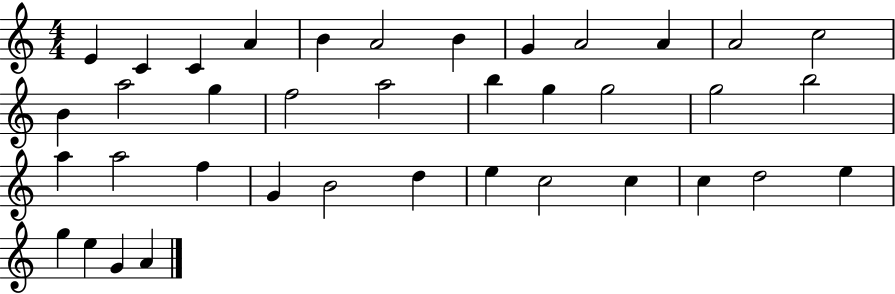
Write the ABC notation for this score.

X:1
T:
M:4/4
L:1/8
K:C
E2 C2 C2 A2 | B2 A4 B2 | G2 A4 A2 | A4 c4 |
B2 a4 g2 | f4 a4 | b2 g2 g4 | g4 b4 |
a2 a4 f2 | G2 B4 d2 | e2 c4 c2 | c2 d4 e2 |
g2 e2 G2 A2 |]